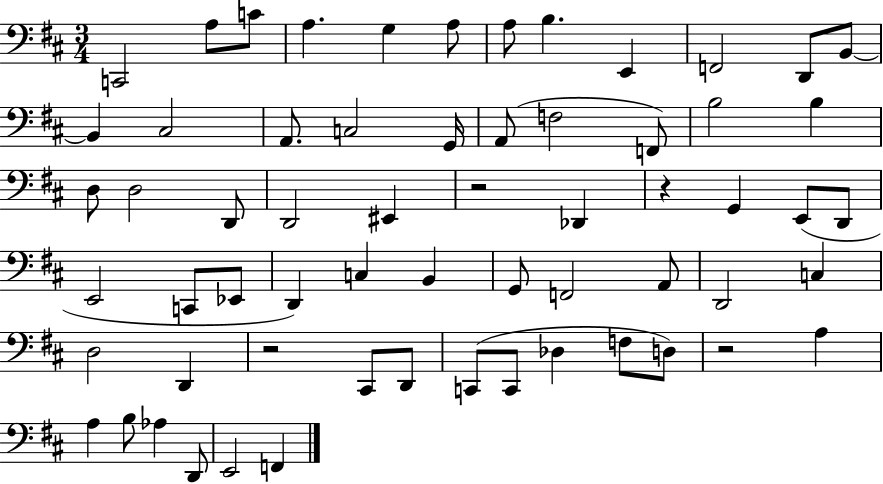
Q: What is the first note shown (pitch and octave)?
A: C2